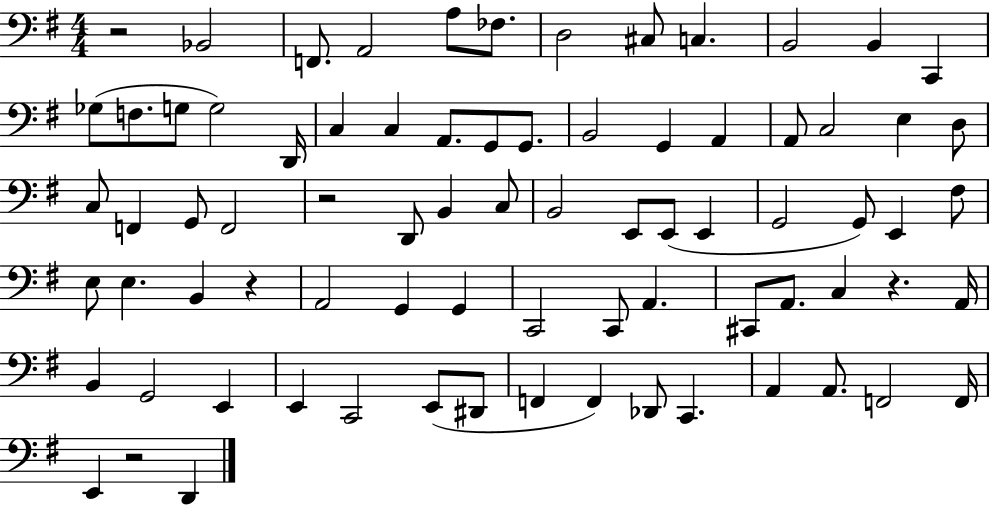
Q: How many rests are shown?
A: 5